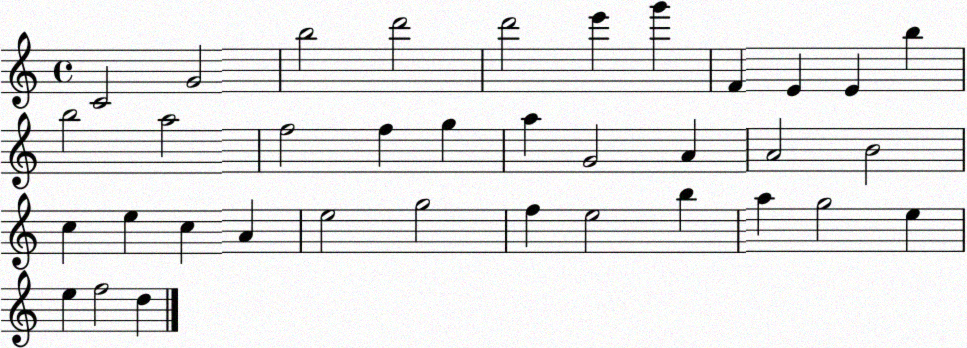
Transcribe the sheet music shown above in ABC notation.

X:1
T:
M:C
L:1/8
K:C
C4 G4 | b4 d'4 | d'4 e'2 g'2 | F2 E2 E2 b2 |
b4 a4 | f4 f2 g2 | a2 G4 A2 | A4 B4 |
c2 e2 c2 A2 | e4 g4 | f2 e4 b2 | a2 g4 e2 |
e2 f4 d2 |]